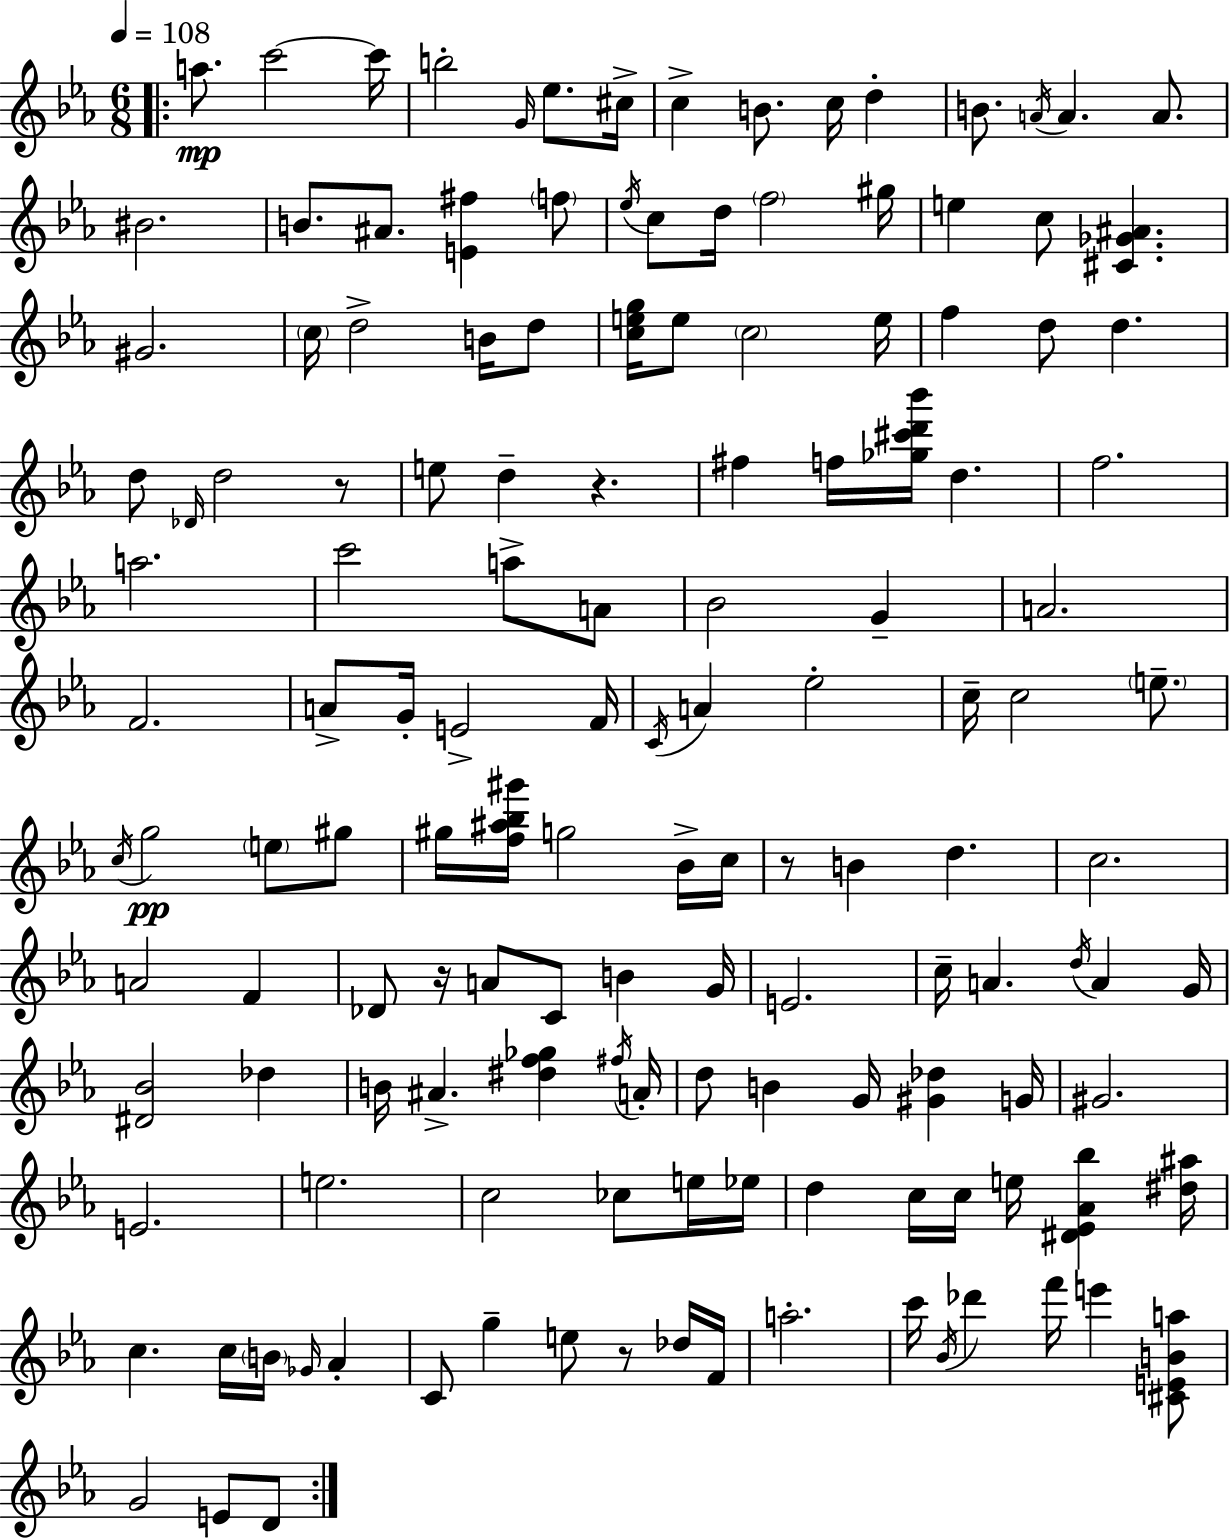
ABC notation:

X:1
T:
M:6/8
L:1/8
Q:1/4=108
K:Cm
|: !mp!=a3/2 c'4- c'/2 | .=b4 {G/2} e3/2 !accent!^c/2 | !accent!c2 =B3/2 c/2 .d2 | =B3/2 {/=A/2} =A3 =A3/2 |
^B6 | =B3/2 ^A3/2 [=E^f]2 =f | {/e/2} c d/2 f4 ^g/2 | =e2 c [^C_G^A]3 |
^G6 | c/2 !accent!d4 =B/2 d | [c=eg]/2 =e c4 =e/2 | f2 d d3 |
d {_D/2} =d4 z | =e !tenuto!d2 z3 | ^f2 =f/2 [_g^c'd'b']/2 d3 | f6 |
=a6 | c'4 !accent!=a =A | B4 !tenuto!G2 | =A6 |
F6 | !accent!=A .G/2 !accent!=E4 F/2 | {/C/2} =A2 .e4 | !tenuto!c/2 c4 !tenuto!=e3/2 |
{/c/2} !pp!g4 =e ^g | ^g/2 [f^ab^g']/2 =g4 !accent!B/2 c/2 | z =B2 d3 | c6 |
=A4 F2 | _D z/2 =A C =B2 G/2 | =E6 | !tenuto!c/2 =A3 {/d/2} =A2 G/2 |
[^DB]4 _d2 | =B/2 !accent!^A3 [^df_g]2 {/^f/2} .=A/2 | d =B2 G/2 [^G_d]2 =G/2 | ^G6 |
=E6 | =e6 | c4 _c =e/2 _e/2 | d2 c/2 c/2 =e/2 [^D_EAb]2 [^d^a]/2 |
c3 c/2 =B/2 {_G/2} .A2 | C !tenuto!g2 =e z _d/2 F/2 | .=a6 | c'/2 {/B/2} _d'2 f'/2 =e'2 [^C=E=B=a] |
G4 =E D :|